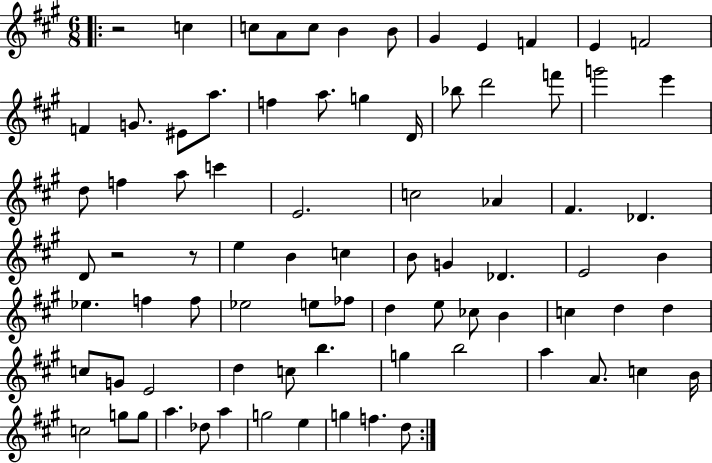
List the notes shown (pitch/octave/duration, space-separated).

R/h C5/q C5/e A4/e C5/e B4/q B4/e G#4/q E4/q F4/q E4/q F4/h F4/q G4/e. E#4/e A5/e. F5/q A5/e. G5/q D4/s Bb5/e D6/h F6/e G6/h E6/q D5/e F5/q A5/e C6/q E4/h. C5/h Ab4/q F#4/q. Db4/q. D4/e R/h R/e E5/q B4/q C5/q B4/e G4/q Db4/q. E4/h B4/q Eb5/q. F5/q F5/e Eb5/h E5/e Fb5/e D5/q E5/e Cb5/e B4/q C5/q D5/q D5/q C5/e G4/e E4/h D5/q C5/e B5/q. G5/q B5/h A5/q A4/e. C5/q B4/s C5/h G5/e G5/e A5/q. Db5/e A5/q G5/h E5/q G5/q F5/q. D5/e